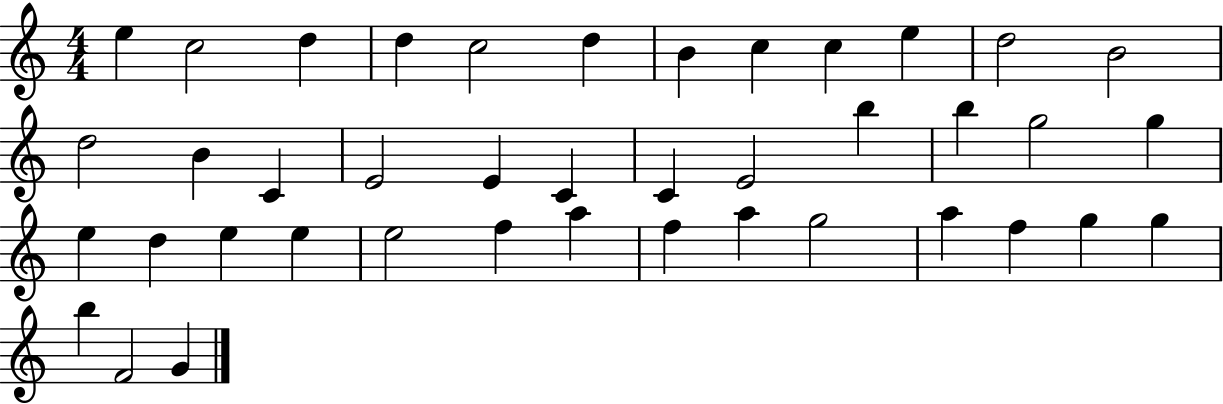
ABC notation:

X:1
T:
M:4/4
L:1/8
K:C
e2 c4 d2 | d2 c4 d2 | B2 c2 c2 e2 | d4 B4 |
d4 B2 C2 | E4 E2 C2 | C2 E4 b2 | b2 g4 g2 |
e2 d2 e2 e2 | e4 f2 a2 | f2 a2 g4 | a2 f2 g2 g2 |
b2 F4 G2 |]